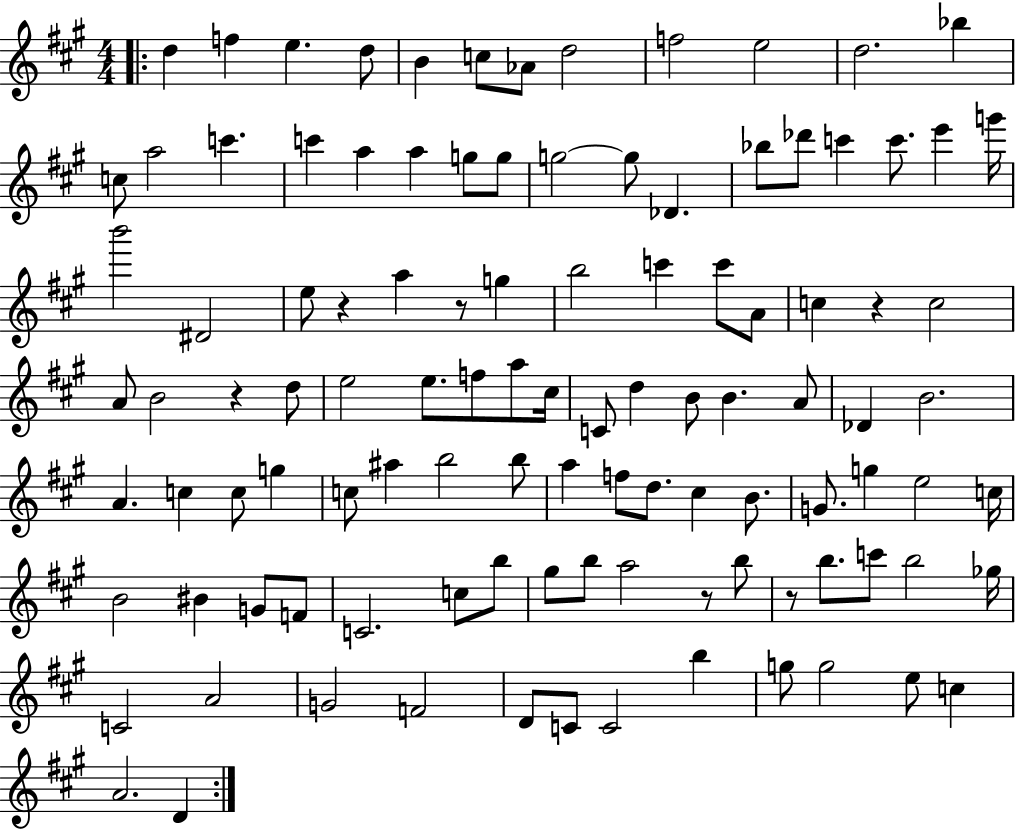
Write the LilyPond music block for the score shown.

{
  \clef treble
  \numericTimeSignature
  \time 4/4
  \key a \major
  \repeat volta 2 { \bar ".|:" d''4 f''4 e''4. d''8 | b'4 c''8 aes'8 d''2 | f''2 e''2 | d''2. bes''4 | \break c''8 a''2 c'''4. | c'''4 a''4 a''4 g''8 g''8 | g''2~ g''8 des'4. | bes''8 des'''8 c'''4 c'''8. e'''4 g'''16 | \break b'''2 dis'2 | e''8 r4 a''4 r8 g''4 | b''2 c'''4 c'''8 a'8 | c''4 r4 c''2 | \break a'8 b'2 r4 d''8 | e''2 e''8. f''8 a''8 cis''16 | c'8 d''4 b'8 b'4. a'8 | des'4 b'2. | \break a'4. c''4 c''8 g''4 | c''8 ais''4 b''2 b''8 | a''4 f''8 d''8. cis''4 b'8. | g'8. g''4 e''2 c''16 | \break b'2 bis'4 g'8 f'8 | c'2. c''8 b''8 | gis''8 b''8 a''2 r8 b''8 | r8 b''8. c'''8 b''2 ges''16 | \break c'2 a'2 | g'2 f'2 | d'8 c'8 c'2 b''4 | g''8 g''2 e''8 c''4 | \break a'2. d'4 | }
}